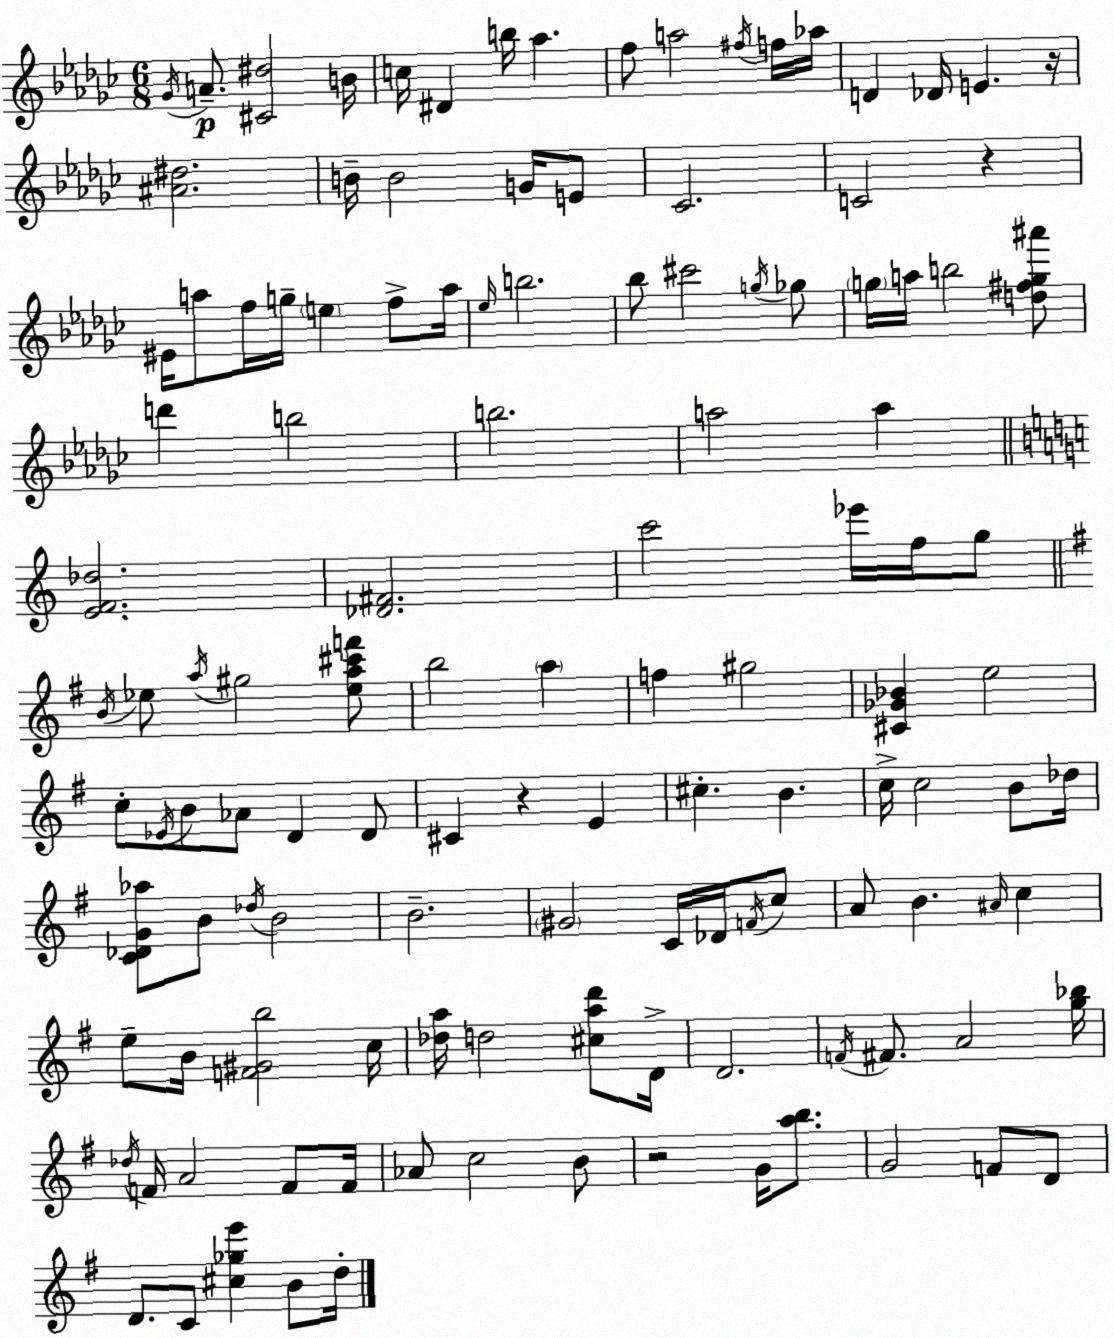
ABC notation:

X:1
T:
M:6/8
L:1/8
K:Ebm
{/G/2} !p!!tenuto!=A3/2 [^C^d]4 =B/2 | =c/2 ^D2 =b/2 a3 | f =a4 {/^f/2} =f/2 _a/2 | =D2 _D/2 =E3 z/2 |
[^A^d]6 | !tenuto!=B/2 =B4 =G/2 =E | C6 | =C4 z2 |
^E/2 =a f/2 !tenuto!=g/2 =e2 !accent!f =a/2 | {e/2} =b6 | b ^c'4 {/=g/2} _g | =g/2 =a/2 =b4 [=d^f=g^a'] |
=d'2 =b4 | =b6 | =a4 =a2 ||
K:Am
[EF_d]6 | [_D^F]6 | c'4 _e'/2 f/2 g ||
K:G
{/B/2} _e {/a/2} ^g4 [_ea^c'=f'] | b4 a2 | =f2 ^g4 | [^C_G_B]2 e4 |
.c {/_E/2} B _A D2 D | ^C2 z2 E2 | .^c3 B3 | !accent!c/2 c4 B _d/2 |
[C_DG_a] B {/_d/2} B4 | !tenuto!B6 | ^G4 C/2 _D/2 {/=F/2} c | A B3 {^A/2} c2 |
!tenuto!e B/2 [=F^Gb]4 c/2 | [_da]/2 =d4 [^ca=d'] !accent!=D/2 | D6 | {/=F/2} ^F3/2 A4 [g_b]/2 |
{/_d/2} =F/2 A4 =F =F/2 | _A c4 B | z4 G/2 [ab]3/2 | G4 =F D |
D3/2 C [^c_ge']2 B .d/2 |]